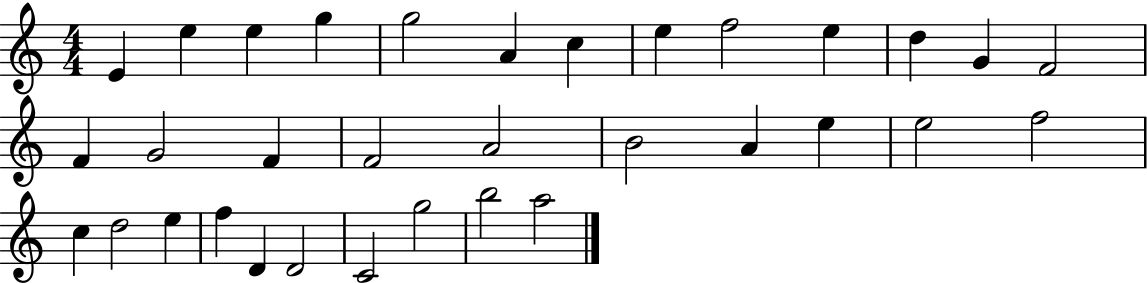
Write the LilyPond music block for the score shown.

{
  \clef treble
  \numericTimeSignature
  \time 4/4
  \key c \major
  e'4 e''4 e''4 g''4 | g''2 a'4 c''4 | e''4 f''2 e''4 | d''4 g'4 f'2 | \break f'4 g'2 f'4 | f'2 a'2 | b'2 a'4 e''4 | e''2 f''2 | \break c''4 d''2 e''4 | f''4 d'4 d'2 | c'2 g''2 | b''2 a''2 | \break \bar "|."
}